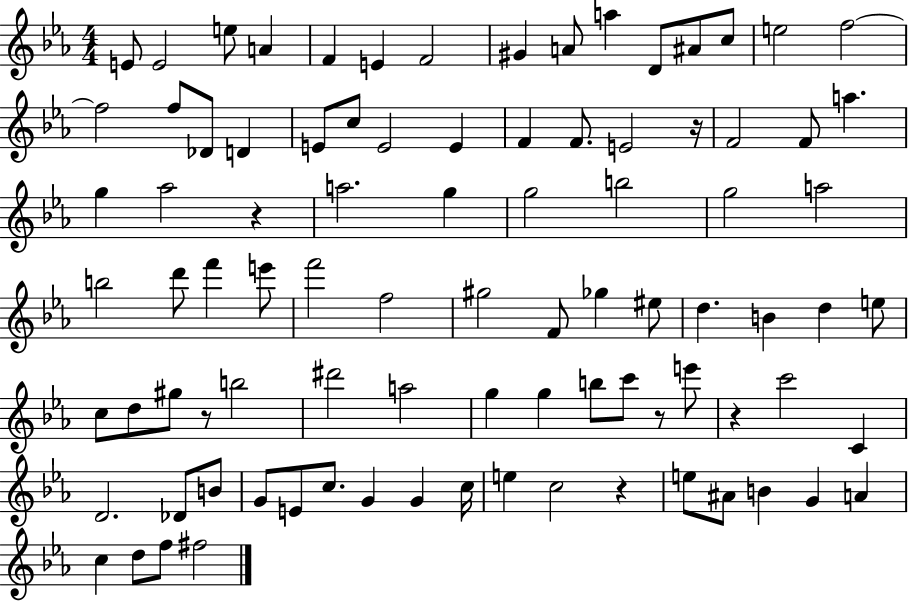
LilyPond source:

{
  \clef treble
  \numericTimeSignature
  \time 4/4
  \key ees \major
  e'8 e'2 e''8 a'4 | f'4 e'4 f'2 | gis'4 a'8 a''4 d'8 ais'8 c''8 | e''2 f''2~ | \break f''2 f''8 des'8 d'4 | e'8 c''8 e'2 e'4 | f'4 f'8. e'2 r16 | f'2 f'8 a''4. | \break g''4 aes''2 r4 | a''2. g''4 | g''2 b''2 | g''2 a''2 | \break b''2 d'''8 f'''4 e'''8 | f'''2 f''2 | gis''2 f'8 ges''4 eis''8 | d''4. b'4 d''4 e''8 | \break c''8 d''8 gis''8 r8 b''2 | dis'''2 a''2 | g''4 g''4 b''8 c'''8 r8 e'''8 | r4 c'''2 c'4 | \break d'2. des'8 b'8 | g'8 e'8 c''8. g'4 g'4 c''16 | e''4 c''2 r4 | e''8 ais'8 b'4 g'4 a'4 | \break c''4 d''8 f''8 fis''2 | \bar "|."
}